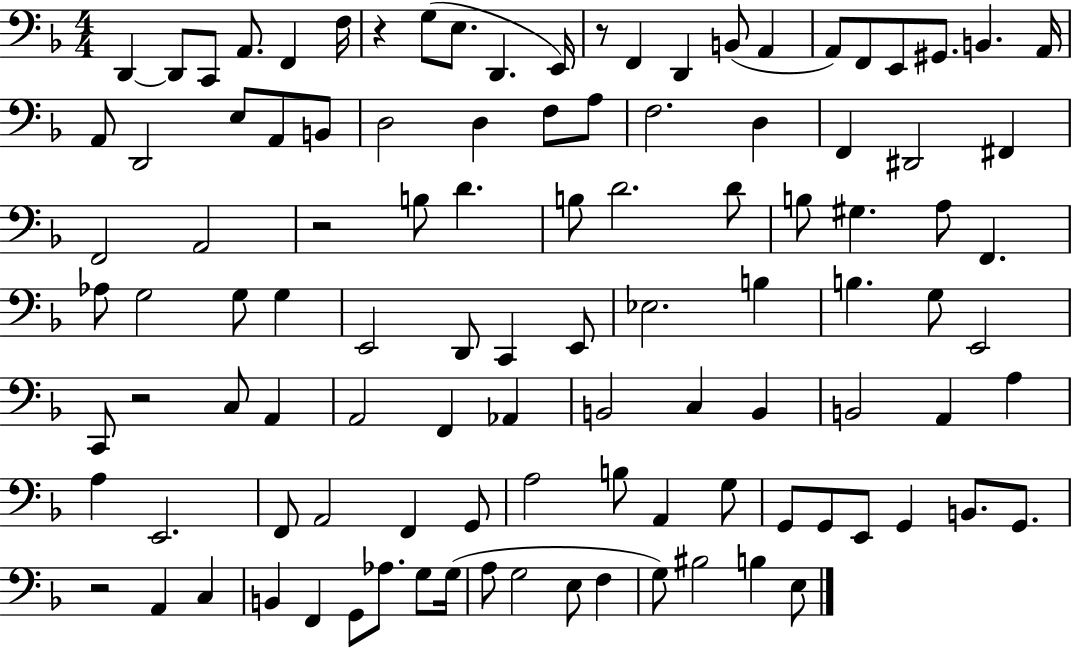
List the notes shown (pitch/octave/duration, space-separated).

D2/q D2/e C2/e A2/e. F2/q F3/s R/q G3/e E3/e. D2/q. E2/s R/e F2/q D2/q B2/e A2/q A2/e F2/e E2/e G#2/e. B2/q. A2/s A2/e D2/h E3/e A2/e B2/e D3/h D3/q F3/e A3/e F3/h. D3/q F2/q D#2/h F#2/q F2/h A2/h R/h B3/e D4/q. B3/e D4/h. D4/e B3/e G#3/q. A3/e F2/q. Ab3/e G3/h G3/e G3/q E2/h D2/e C2/q E2/e Eb3/h. B3/q B3/q. G3/e E2/h C2/e R/h C3/e A2/q A2/h F2/q Ab2/q B2/h C3/q B2/q B2/h A2/q A3/q A3/q E2/h. F2/e A2/h F2/q G2/e A3/h B3/e A2/q G3/e G2/e G2/e E2/e G2/q B2/e. G2/e. R/h A2/q C3/q B2/q F2/q G2/e Ab3/e. G3/e G3/s A3/e G3/h E3/e F3/q G3/e B#3/h B3/q E3/e